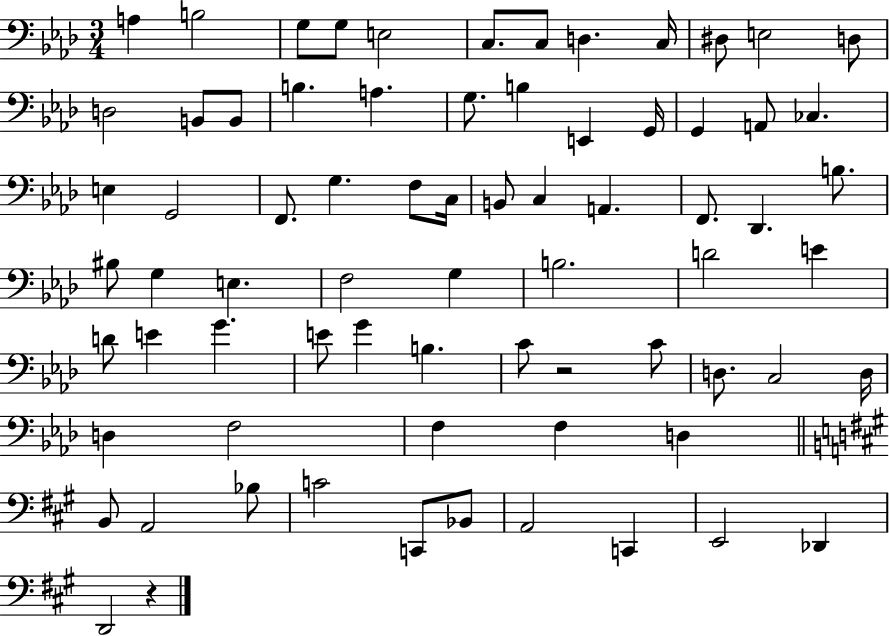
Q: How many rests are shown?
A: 2